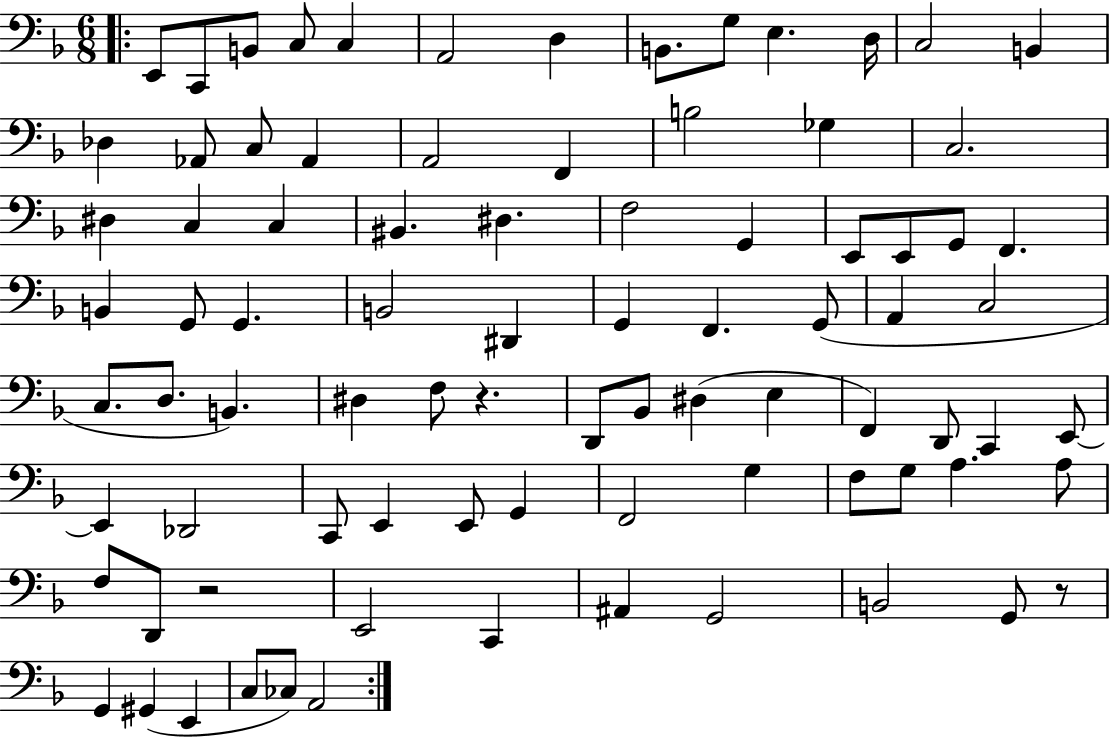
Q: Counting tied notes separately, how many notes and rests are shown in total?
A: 85